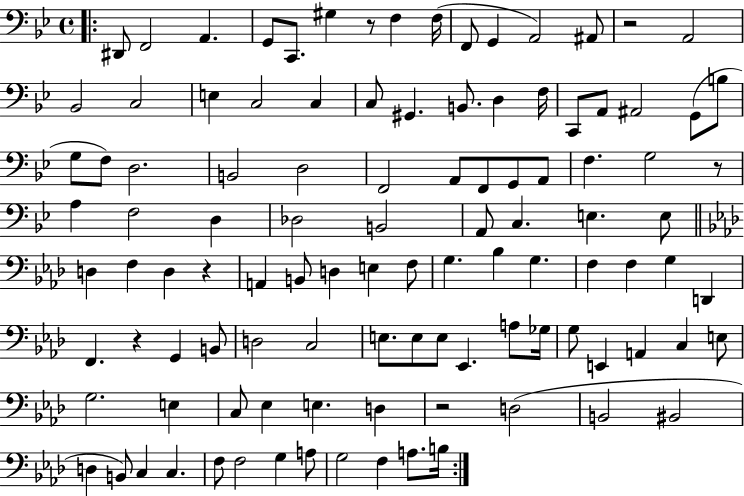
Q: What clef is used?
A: bass